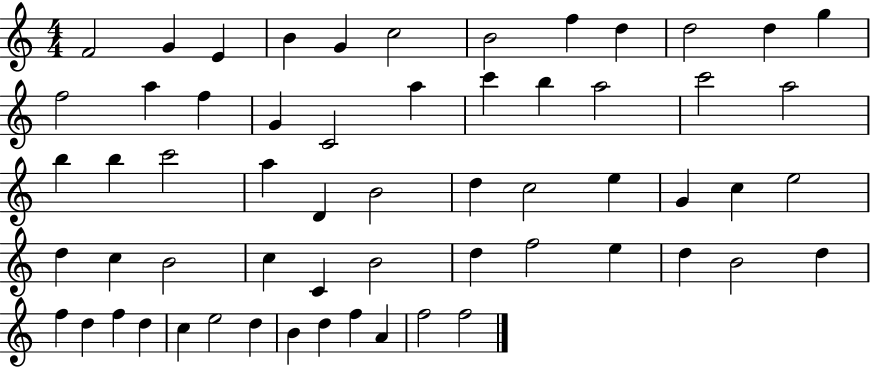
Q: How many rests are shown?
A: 0